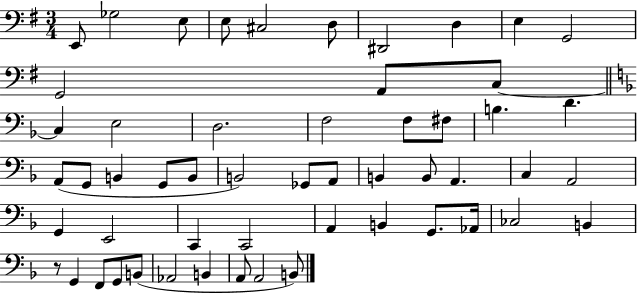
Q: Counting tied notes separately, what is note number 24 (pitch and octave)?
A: B2